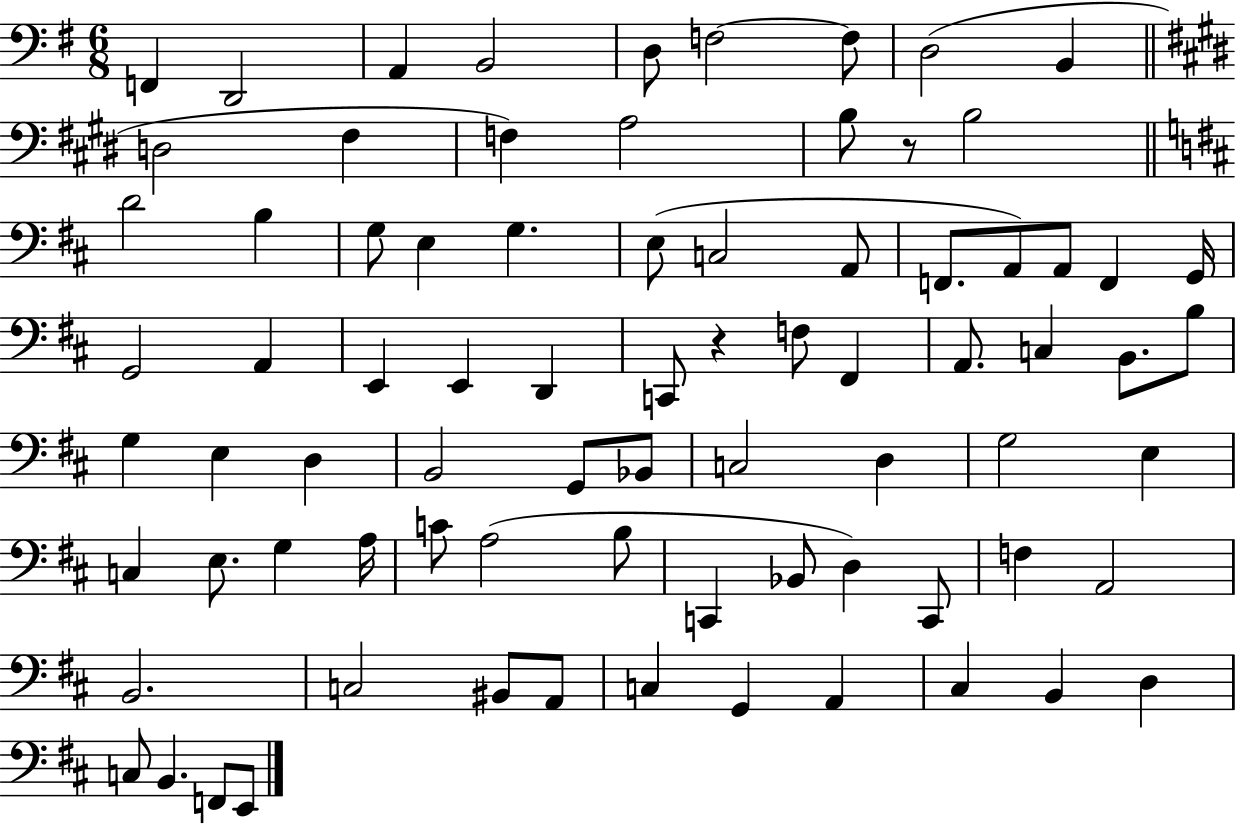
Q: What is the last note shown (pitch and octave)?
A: E2